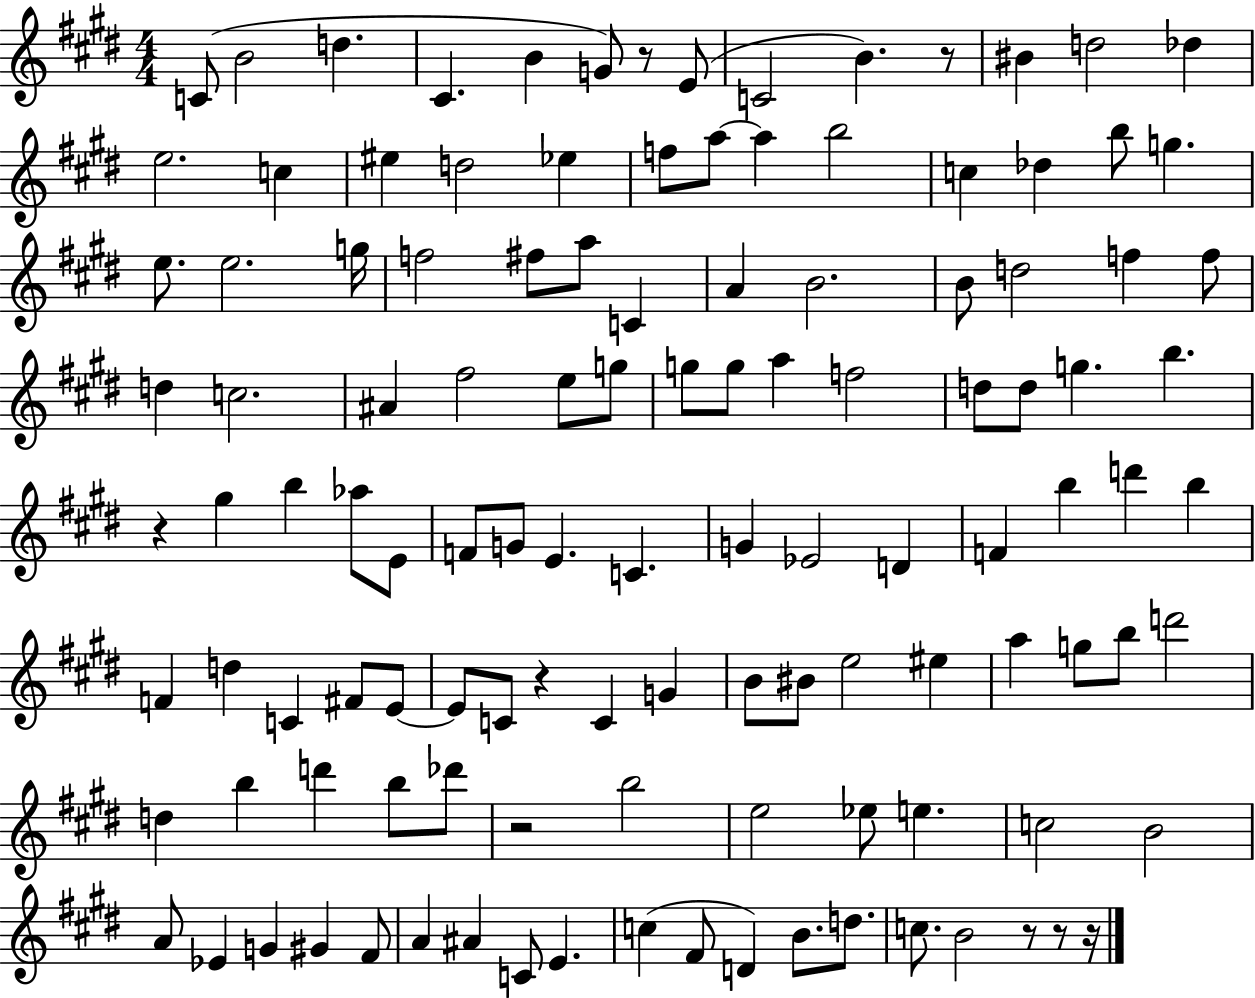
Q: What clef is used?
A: treble